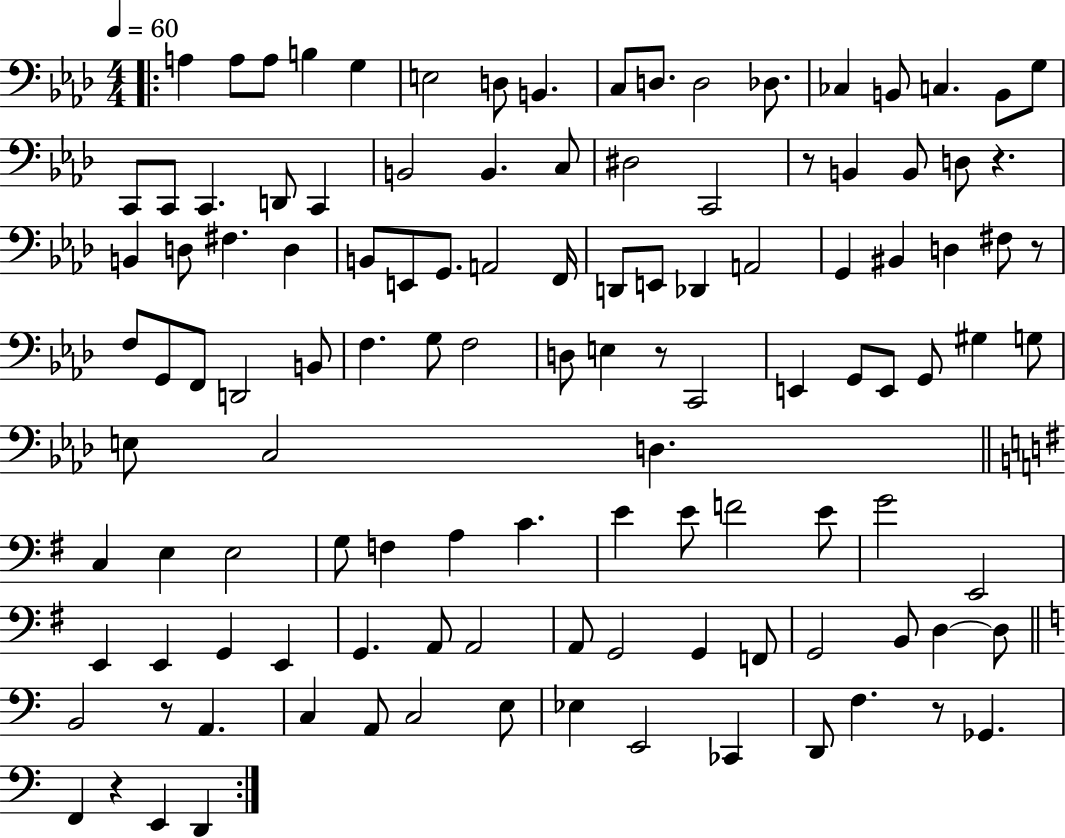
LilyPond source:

{
  \clef bass
  \numericTimeSignature
  \time 4/4
  \key aes \major
  \tempo 4 = 60
  \repeat volta 2 { \bar ".|:" a4 a8 a8 b4 g4 | e2 d8 b,4. | c8 d8. d2 des8. | ces4 b,8 c4. b,8 g8 | \break c,8 c,8 c,4. d,8 c,4 | b,2 b,4. c8 | dis2 c,2 | r8 b,4 b,8 d8 r4. | \break b,4 d8 fis4. d4 | b,8 e,8 g,8. a,2 f,16 | d,8 e,8 des,4 a,2 | g,4 bis,4 d4 fis8 r8 | \break f8 g,8 f,8 d,2 b,8 | f4. g8 f2 | d8 e4 r8 c,2 | e,4 g,8 e,8 g,8 gis4 g8 | \break e8 c2 d4. | \bar "||" \break \key e \minor c4 e4 e2 | g8 f4 a4 c'4. | e'4 e'8 f'2 e'8 | g'2 e,2 | \break e,4 e,4 g,4 e,4 | g,4. a,8 a,2 | a,8 g,2 g,4 f,8 | g,2 b,8 d4~ d8 | \break \bar "||" \break \key a \minor b,2 r8 a,4. | c4 a,8 c2 e8 | ees4 e,2 ces,4 | d,8 f4. r8 ges,4. | \break f,4 r4 e,4 d,4 | }
}